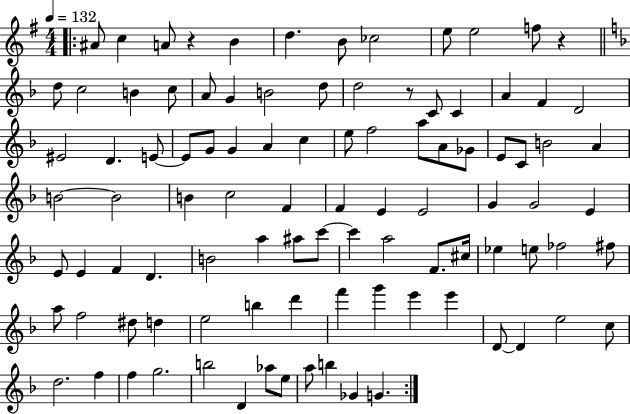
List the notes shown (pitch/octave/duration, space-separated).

A#4/e C5/q A4/e R/q B4/q D5/q. B4/e Cb5/h E5/e E5/h F5/e R/q D5/e C5/h B4/q C5/e A4/e G4/q B4/h D5/e D5/h R/e C4/e C4/q A4/q F4/q D4/h E#4/h D4/q. E4/e E4/e G4/e G4/q A4/q C5/q E5/e F5/h A5/e A4/e Gb4/e E4/e C4/e B4/h A4/q B4/h B4/h B4/q C5/h F4/q F4/q E4/q E4/h G4/q G4/h E4/q E4/e E4/q F4/q D4/q. B4/h A5/q A#5/e C6/e C6/q A5/h F4/e. C#5/s Eb5/q E5/e Fb5/h F#5/e A5/e F5/h D#5/e D5/q E5/h B5/q D6/q F6/q G6/q E6/q E6/q D4/e D4/q E5/h C5/e D5/h. F5/q F5/q G5/h. B5/h D4/q Ab5/e E5/e A5/e B5/q Gb4/q G4/q.